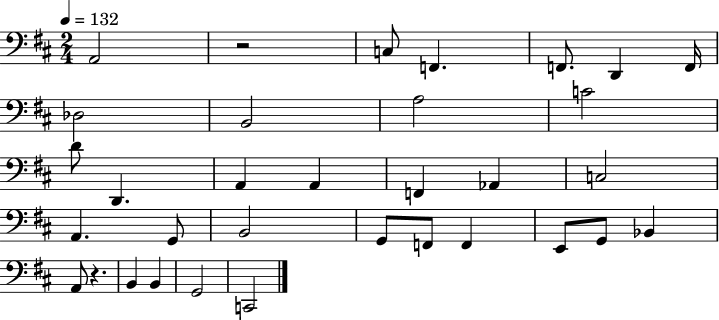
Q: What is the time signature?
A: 2/4